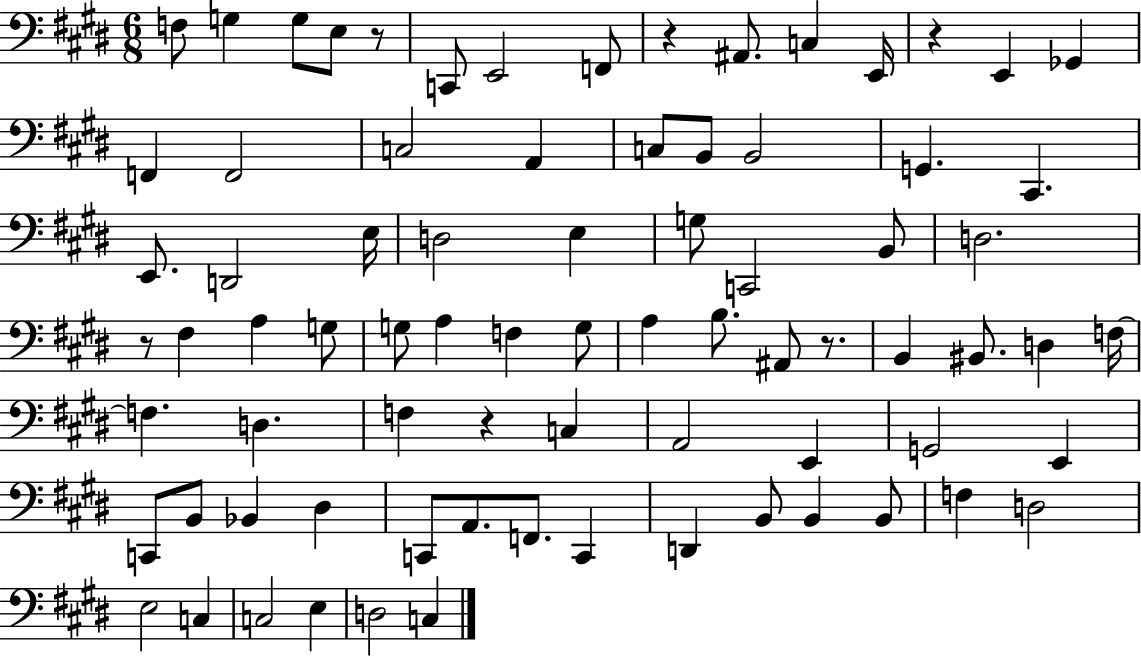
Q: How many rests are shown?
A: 6